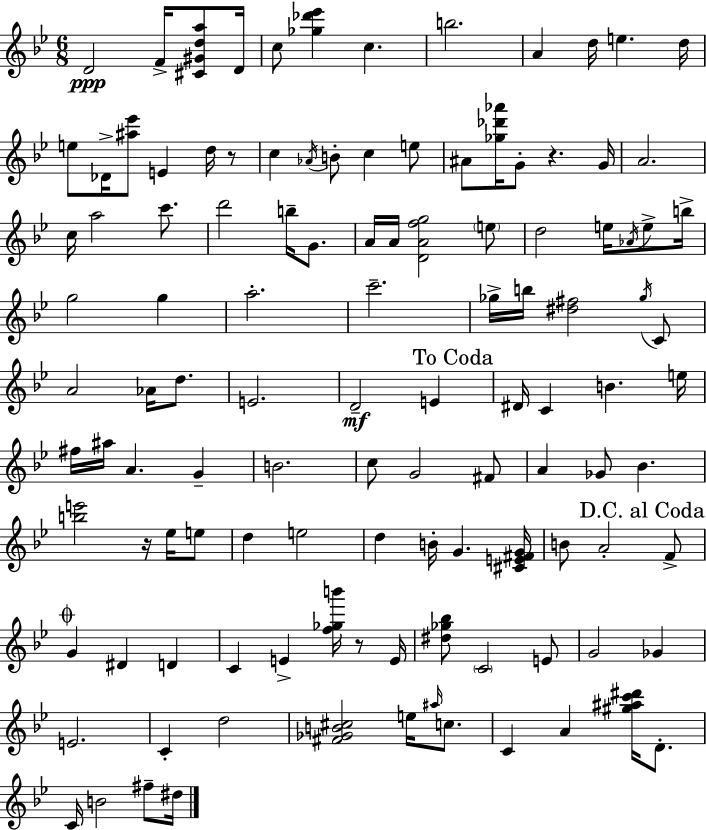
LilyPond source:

{
  \clef treble
  \numericTimeSignature
  \time 6/8
  \key bes \major
  d'2\ppp f'16-> <cis' gis' d'' a''>8 d'16 | c''8 <ges'' des''' ees'''>4 c''4. | b''2. | a'4 d''16 e''4. d''16 | \break e''8 des'16-> <ais'' ees'''>8 e'4 d''16 r8 | c''4 \acciaccatura { aes'16 } b'8-. c''4 e''8 | ais'8 <ges'' des''' aes'''>16 g'8-. r4. g'16 | a'2. | \break c''16 a''2 c'''8. | d'''2 b''16-- g'8. | a'16 a'16 <d' a' f'' g''>2 \parenthesize e''8 | d''2 e''16 \acciaccatura { aes'16 } e''8-> b''16-> | \break g''2 g''4 | a''2.-. | c'''2.-- | ges''16-> b''16 <dis'' fis''>2 \acciaccatura { ges''16 } c'8 | \break a'2 aes'16 d''8. | e'2. | d'2--\mf e'4 | \once \override Score.RehearsalMark.break-visibility = #begin-of-line-invisible \once \override Score.RehearsalMark.self-alignment-X = #RIGHT \mark "To Coda" dis'16 c'4 b'4. e''16 | \break fis''16 ais''16 a'4. g'4-- | b'2. | c''8 g'2 fis'8 | a'4 ges'8 bes'4. | \break <b'' e'''>2 r16 ees''16 e''8 | d''4 e''2 | d''4 b'16-. g'4. <cis' e' fis' g'>16 | b'8 a'2-. f'8-> | \break \once \override Score.RehearsalMark.break-visibility = #begin-of-line-invisible \once \override Score.RehearsalMark.self-alignment-X = #RIGHT \mark "D.C. al Coda" <>^\markup { \musicglyph "scripts.coda" } g'4 dis'4 d'4 | c'4 e'4-> <f'' ges'' b'''>16 r8 e'16 | <dis'' ges'' bes''>8 \parenthesize c'2 e'8 | g'2 ges'4 | \break e'2. | c'4-. d''2 | <fis' ges' b' cis''>2 e''16 \grace { ais''16 } c''8. | c'4 a'4 <gis'' ais'' c''' dis'''>16 d'8.-. | \break c'16 b'2 fis''8-- dis''16 | \bar "|."
}